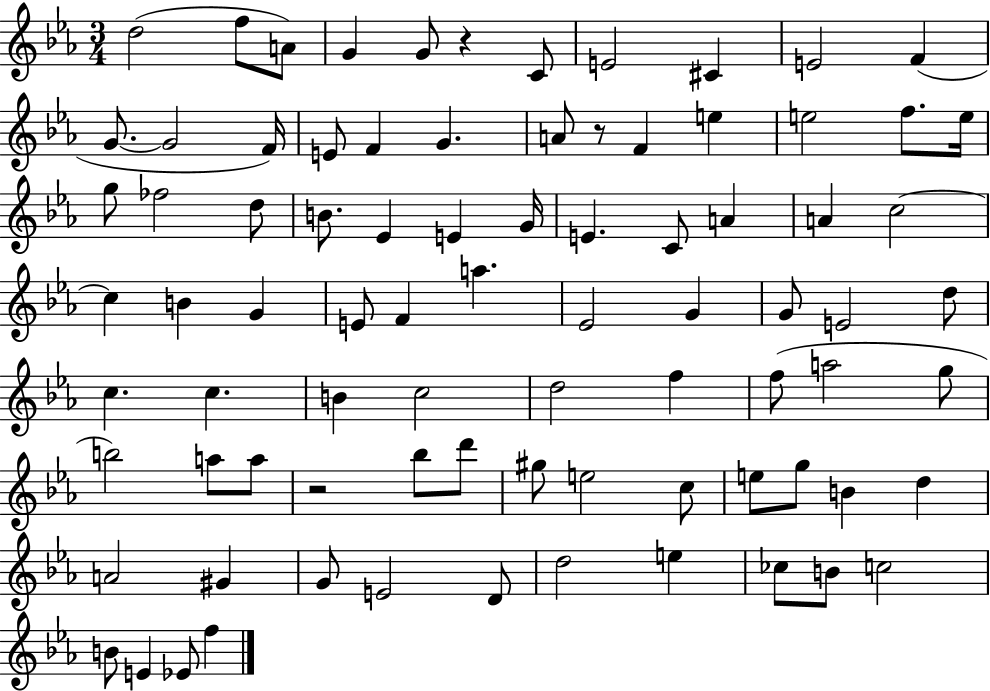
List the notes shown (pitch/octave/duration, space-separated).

D5/h F5/e A4/e G4/q G4/e R/q C4/e E4/h C#4/q E4/h F4/q G4/e. G4/h F4/s E4/e F4/q G4/q. A4/e R/e F4/q E5/q E5/h F5/e. E5/s G5/e Fb5/h D5/e B4/e. Eb4/q E4/q G4/s E4/q. C4/e A4/q A4/q C5/h C5/q B4/q G4/q E4/e F4/q A5/q. Eb4/h G4/q G4/e E4/h D5/e C5/q. C5/q. B4/q C5/h D5/h F5/q F5/e A5/h G5/e B5/h A5/e A5/e R/h Bb5/e D6/e G#5/e E5/h C5/e E5/e G5/e B4/q D5/q A4/h G#4/q G4/e E4/h D4/e D5/h E5/q Cb5/e B4/e C5/h B4/e E4/q Eb4/e F5/q